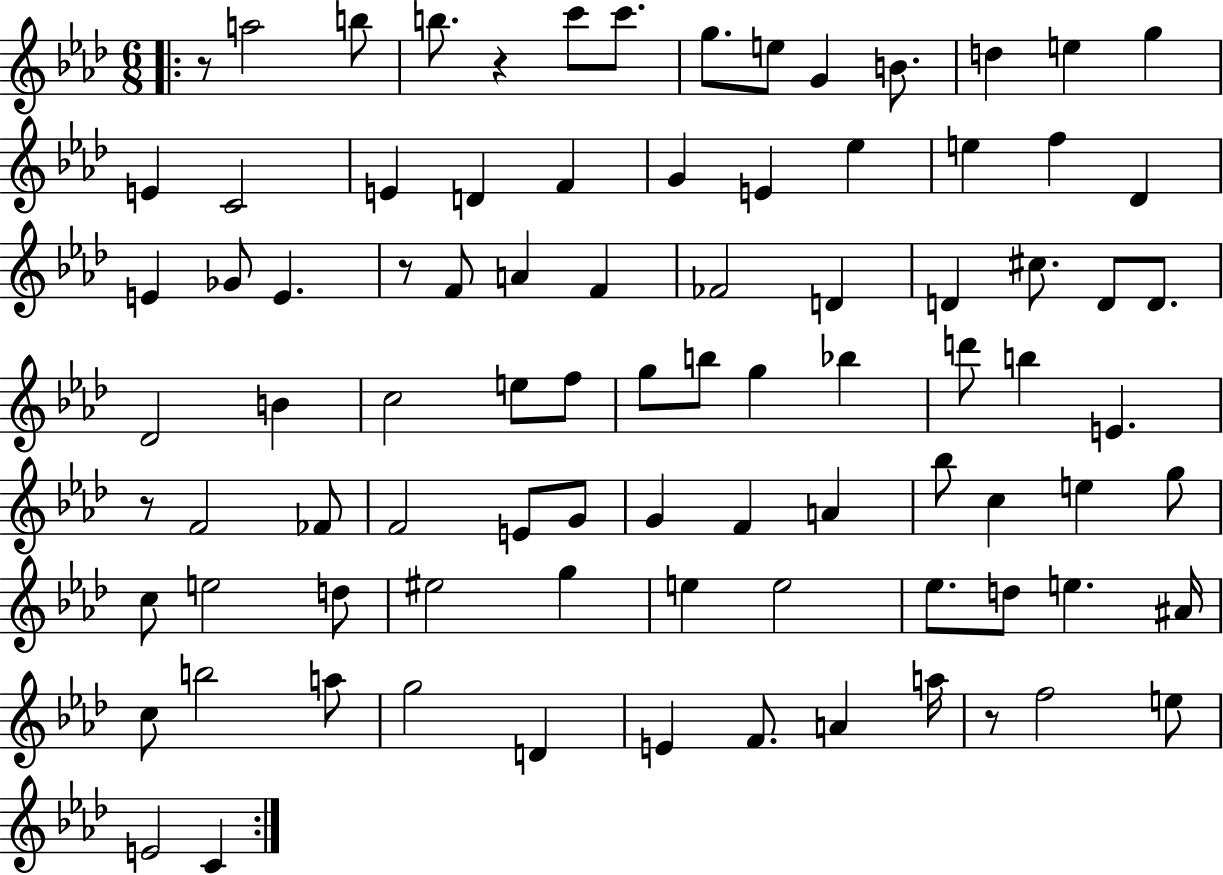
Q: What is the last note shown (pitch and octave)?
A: C4